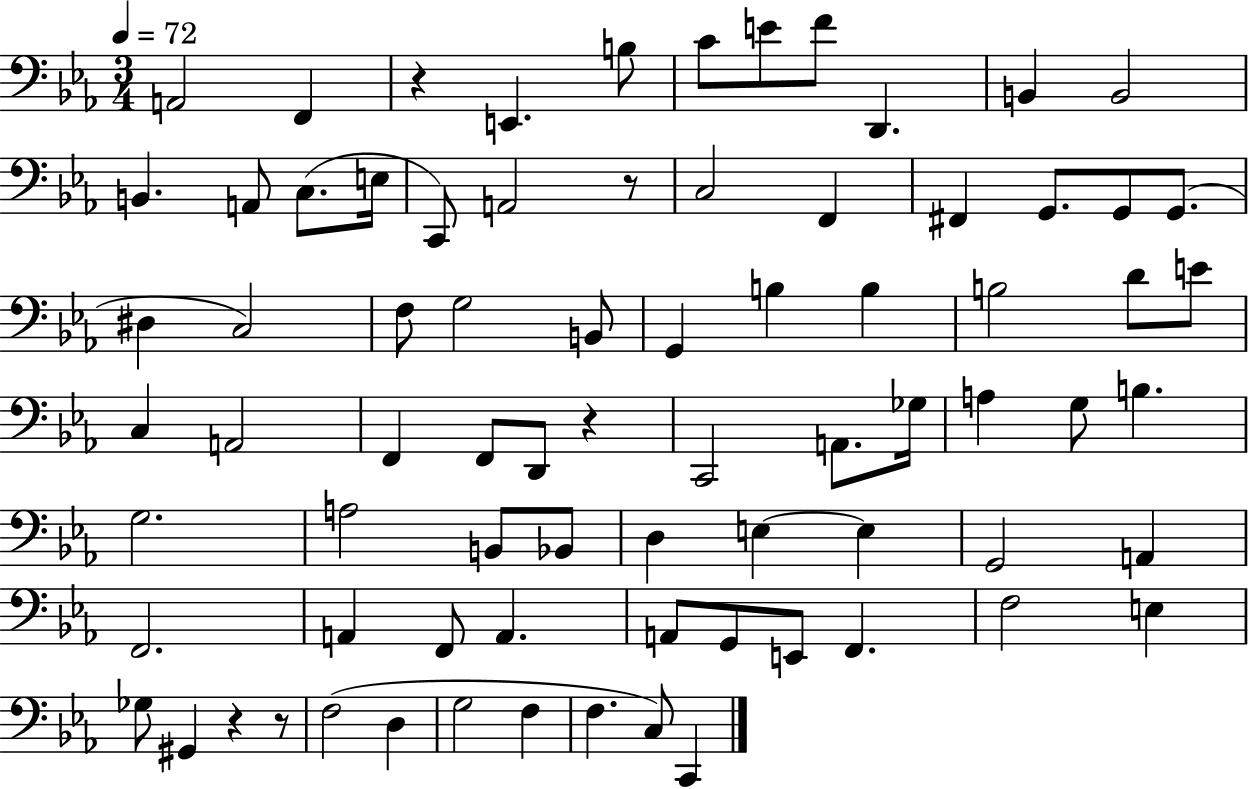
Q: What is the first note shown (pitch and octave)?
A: A2